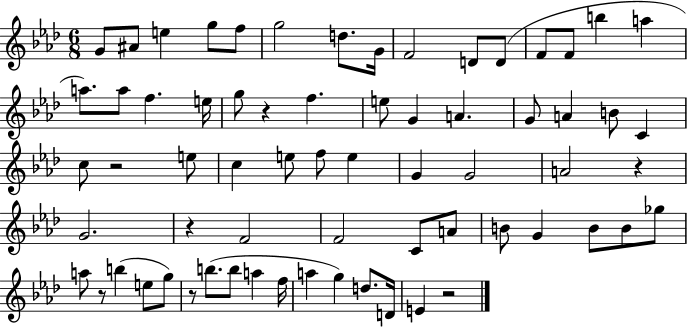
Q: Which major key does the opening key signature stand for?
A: Ab major